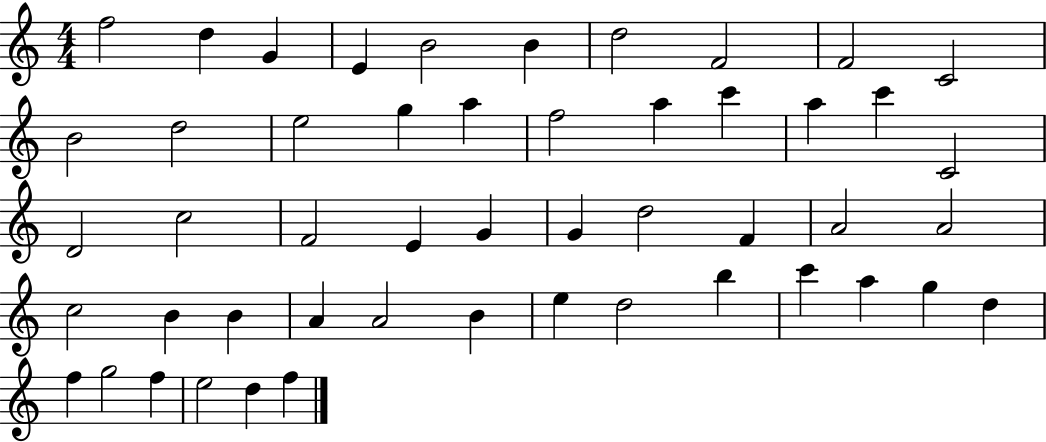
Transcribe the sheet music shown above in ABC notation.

X:1
T:
M:4/4
L:1/8
K:C
f4 d2 G2 | E2 B4 B2 | d4 F4 | F4 C4 |
B4 d4 | e4 g2 a2 | f4 a2 c'2 | a2 c'2 C4 |
D4 c4 | F4 E2 G2 | G2 d4 F2 | A4 A4 |
c4 B2 B2 | A2 A4 B2 | e2 d4 b2 | c'2 a2 g2 d2 |
f2 g4 f2 | e4 d2 f2 |]